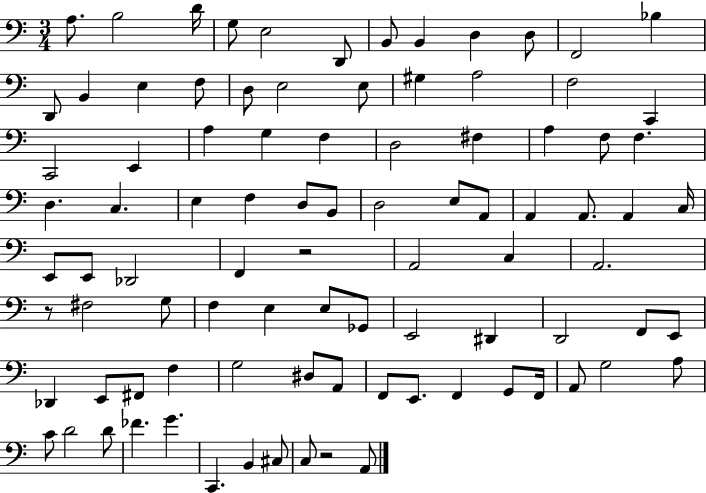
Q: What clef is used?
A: bass